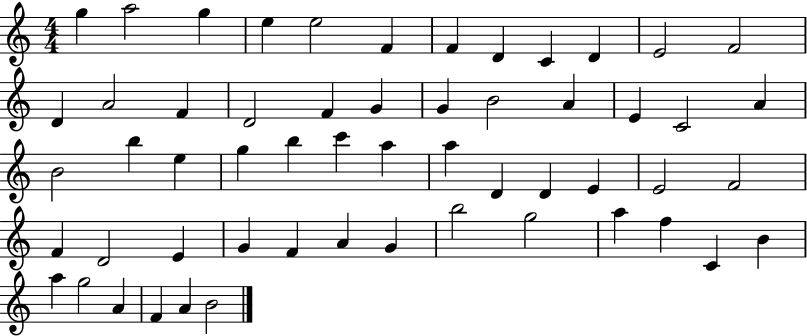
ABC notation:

X:1
T:
M:4/4
L:1/8
K:C
g2 a4 g2 | e2 e4 F2 | F2 D2 C2 D2 | E4 F4 |
D2 A4 F2 | D4 F2 G2 | G2 B4 A2 | E2 C4 A2 |
B4 b2 e2 | g2 b2 c'2 a2 | a2 D2 D2 E2 | E4 F4 |
F2 D4 E2 | G2 F2 A2 G2 | b4 g4 | a2 f2 C2 B2 |
a2 g4 A2 | F2 A2 B4 |]